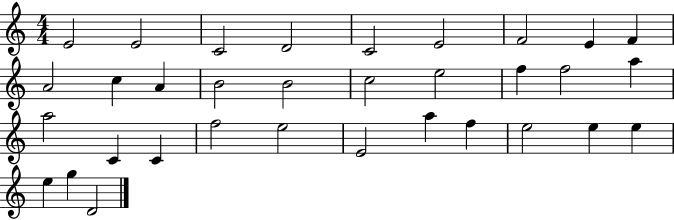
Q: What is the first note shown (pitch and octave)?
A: E4